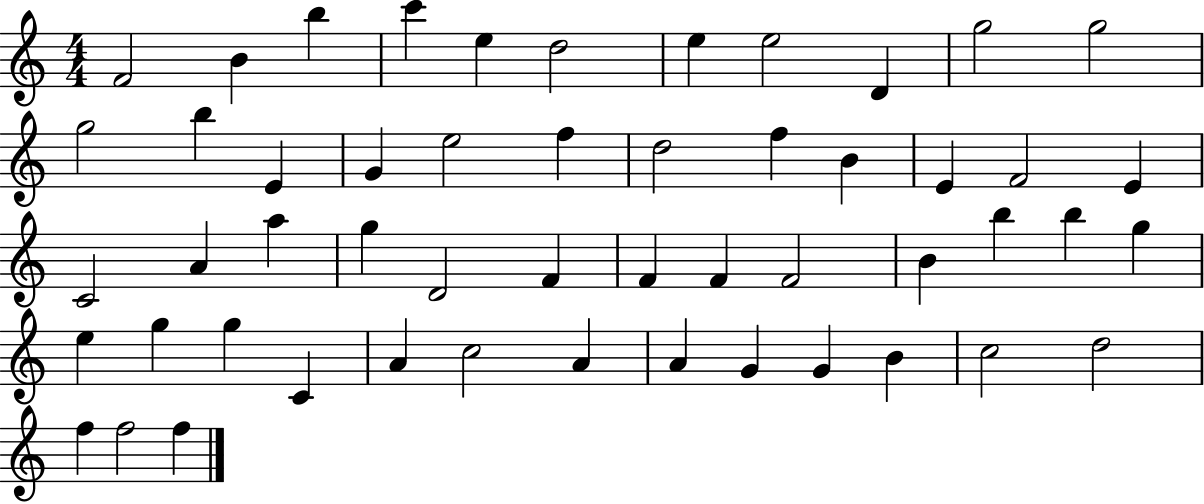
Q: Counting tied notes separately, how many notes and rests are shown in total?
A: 52